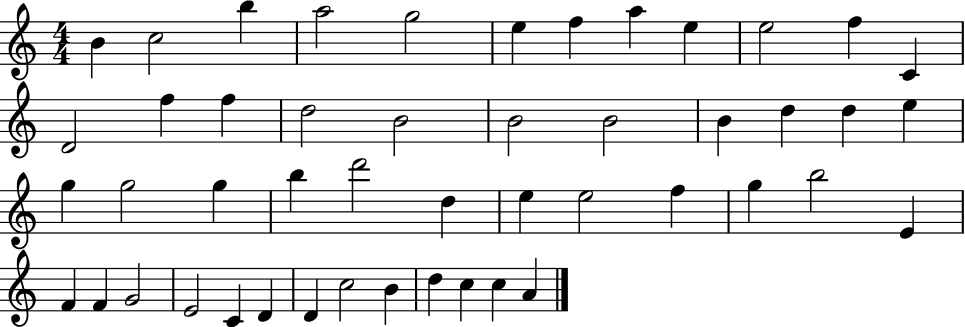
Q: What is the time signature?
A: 4/4